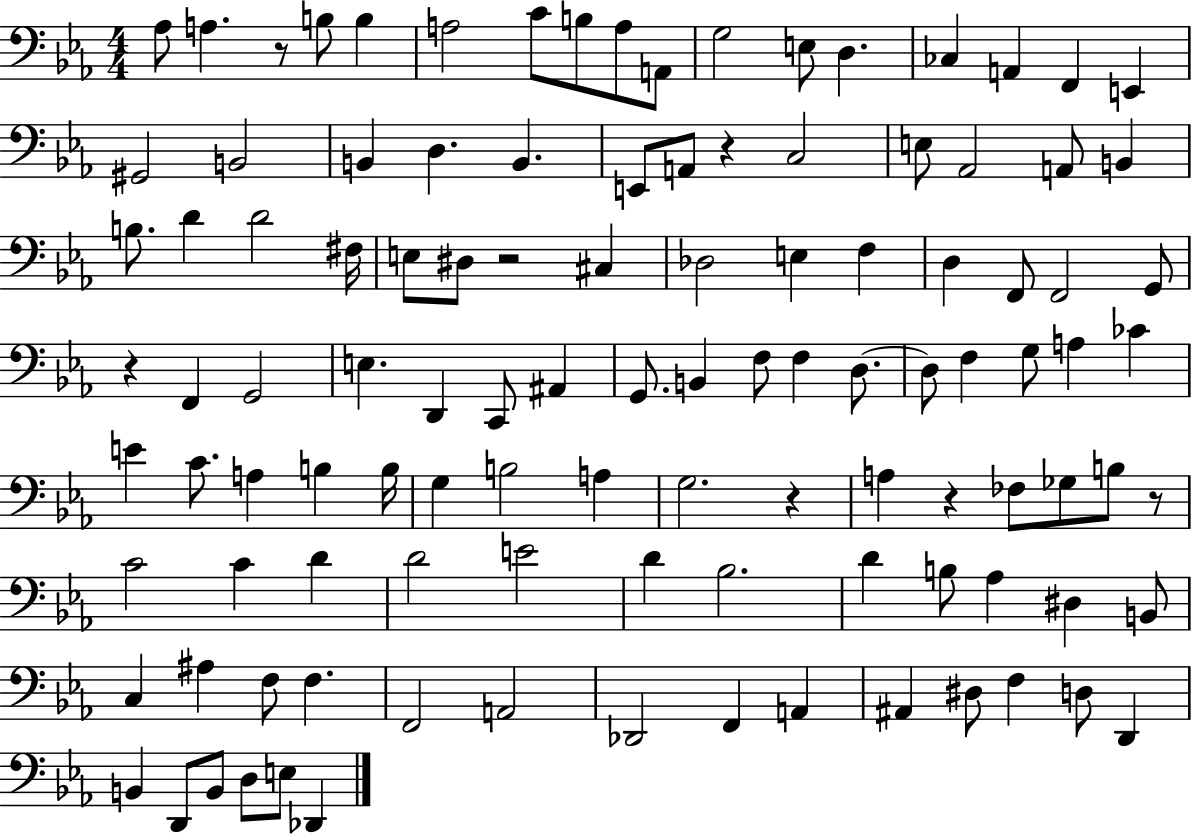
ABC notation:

X:1
T:
M:4/4
L:1/8
K:Eb clef=bass
A, =A,3 z =B, =B,2 | =A,4 C =B, =A, =A,, | G,4 =E, D,3 | _C,2 =A,,2 F,,2 =E,,2 |
^G,,4 =B,,4 | =B,,2 D,3 =B,,3 | =E,, =A,, z2 C,4 | =E, A,,4 =A,, =B,,2 |
=B,3/2 D2 D4 ^F,/2 | =E, ^D, z4 ^C,2 | _D,4 =E,2 F,2 | D,2 F,, F,,4 G,, |
z2 F,,2 G,,4 | =E,3 D,,2 C,, ^A,,2 | G,,3/2 =B,,2 F, F,2 D,3/2- | D, F,2 G, =A,2 _C2 |
=E2 C3/2 =A,2 =B,2 =B,/2 | G,2 =B,4 =A,2 | G,6 z2 | =A,2 z2 _F, _G, =B, z |
C4 C2 D2 | D4 =E4 | D2 B,6 | D2 =B, A,2 ^D,2 =B,, |
C,2 ^A,2 F, F,3 | F,,4 =A,,4 | _D,,4 F,,2 =A,,2 | ^A,,2 ^D, F,2 =D, =D,,2 |
=B,,2 D,, =B,, D, =E, _D,,2 |]